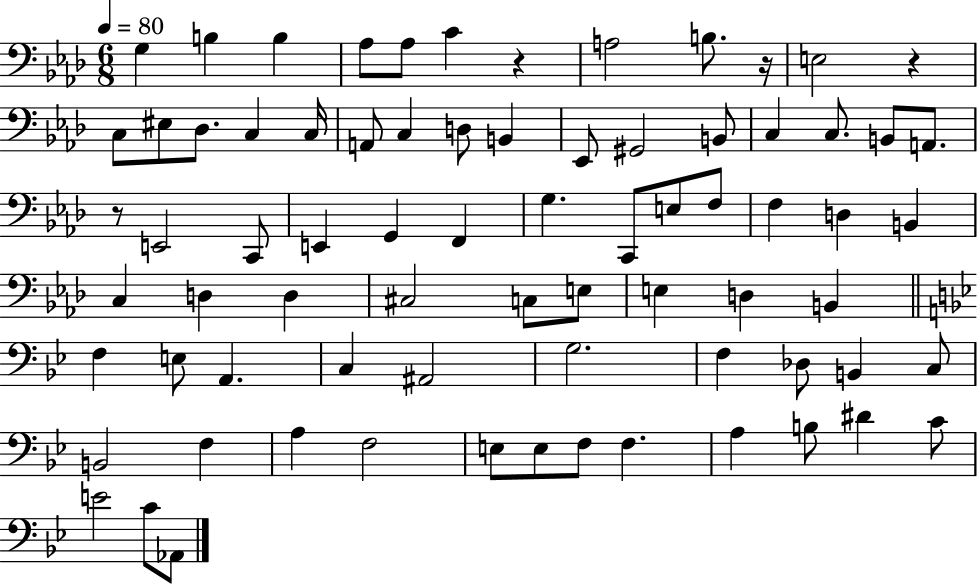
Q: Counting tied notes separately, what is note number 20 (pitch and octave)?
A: G#2